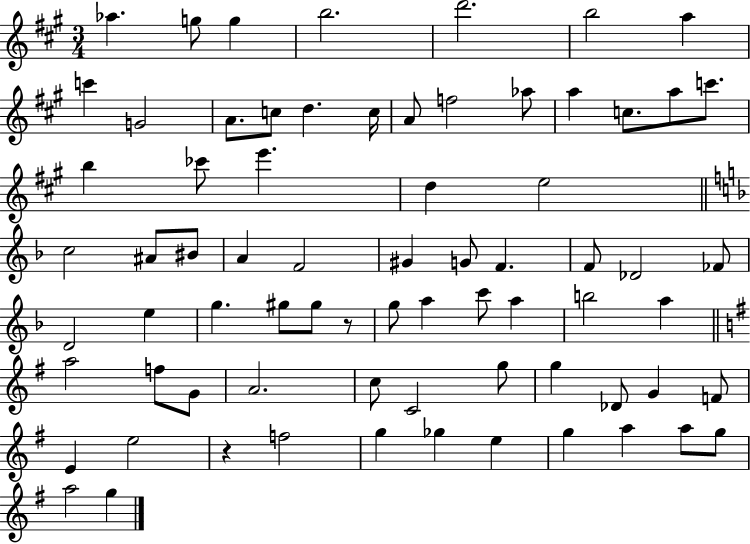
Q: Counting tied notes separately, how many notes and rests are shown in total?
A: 72